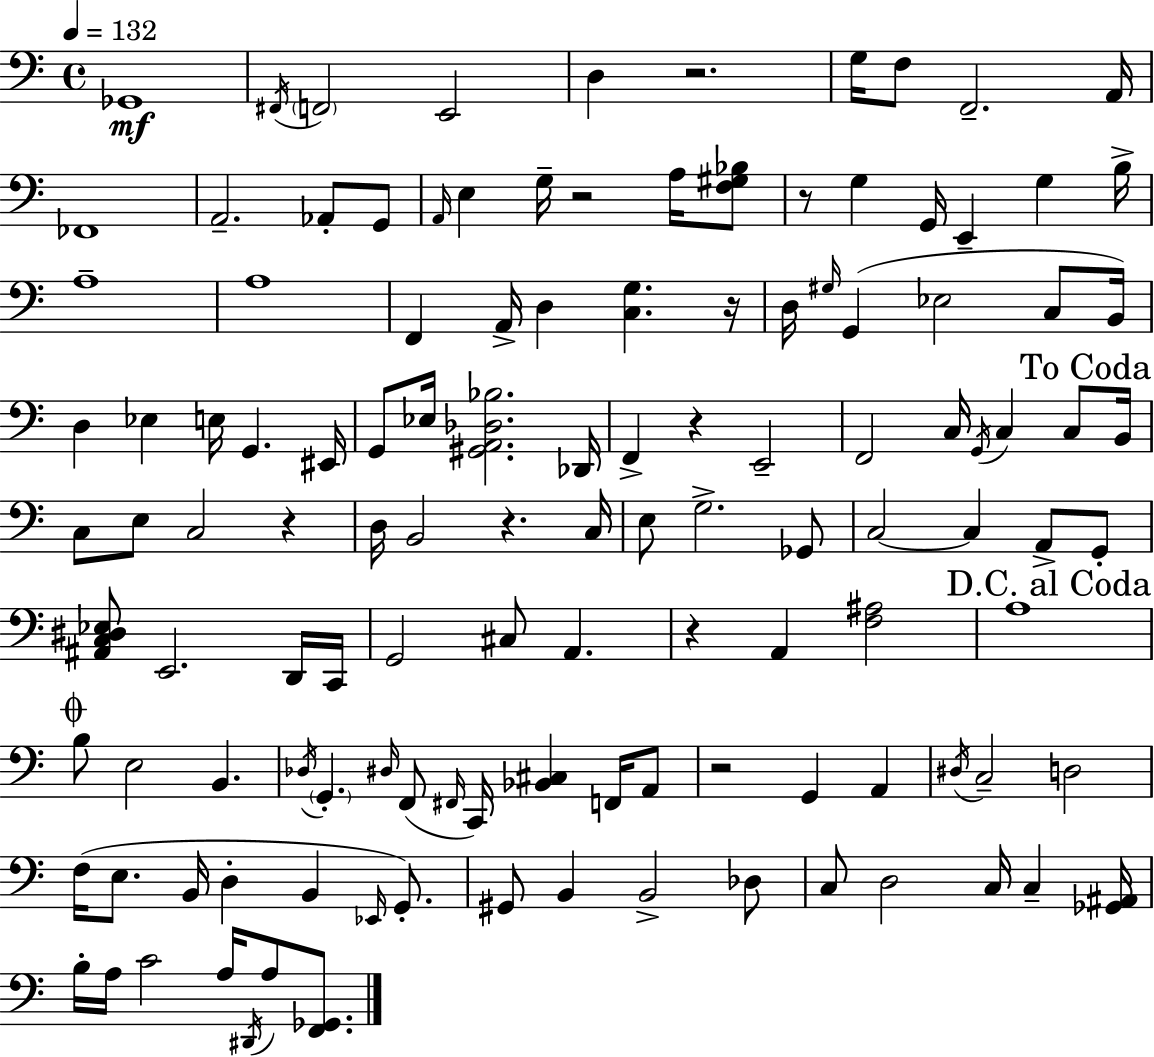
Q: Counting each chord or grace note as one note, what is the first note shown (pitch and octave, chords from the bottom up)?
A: Gb2